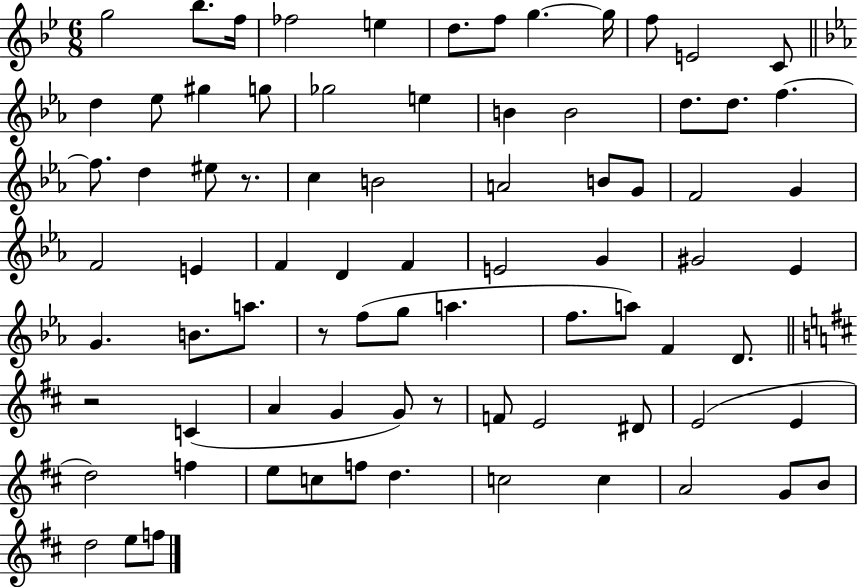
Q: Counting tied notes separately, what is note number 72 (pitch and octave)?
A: B4